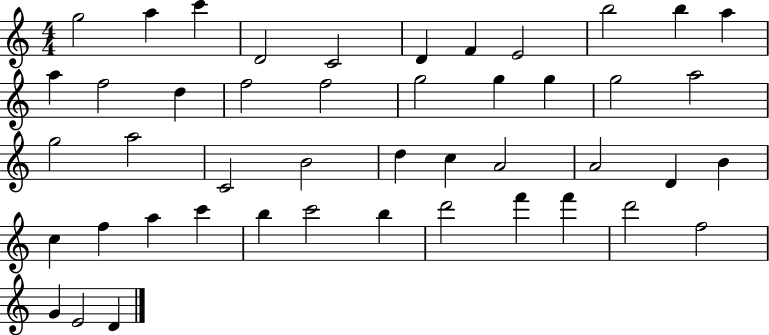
G5/h A5/q C6/q D4/h C4/h D4/q F4/q E4/h B5/h B5/q A5/q A5/q F5/h D5/q F5/h F5/h G5/h G5/q G5/q G5/h A5/h G5/h A5/h C4/h B4/h D5/q C5/q A4/h A4/h D4/q B4/q C5/q F5/q A5/q C6/q B5/q C6/h B5/q D6/h F6/q F6/q D6/h F5/h G4/q E4/h D4/q